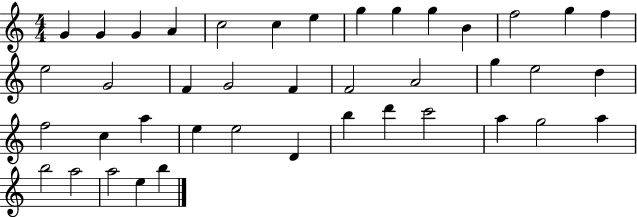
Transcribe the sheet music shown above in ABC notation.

X:1
T:
M:4/4
L:1/8
K:C
G2 G2 G2 A2 | c4 c2 e2 | g2 g2 g2 B2 | f4 g2 f2 |
e4 G4 | F2 G4 F2 | F4 A4 | g2 e4 d2 |
f4 c2 a2 | e2 e4 D2 | b2 d'2 c'4 | a2 g4 a2 |
b4 a4 | a4 e2 b2 |]